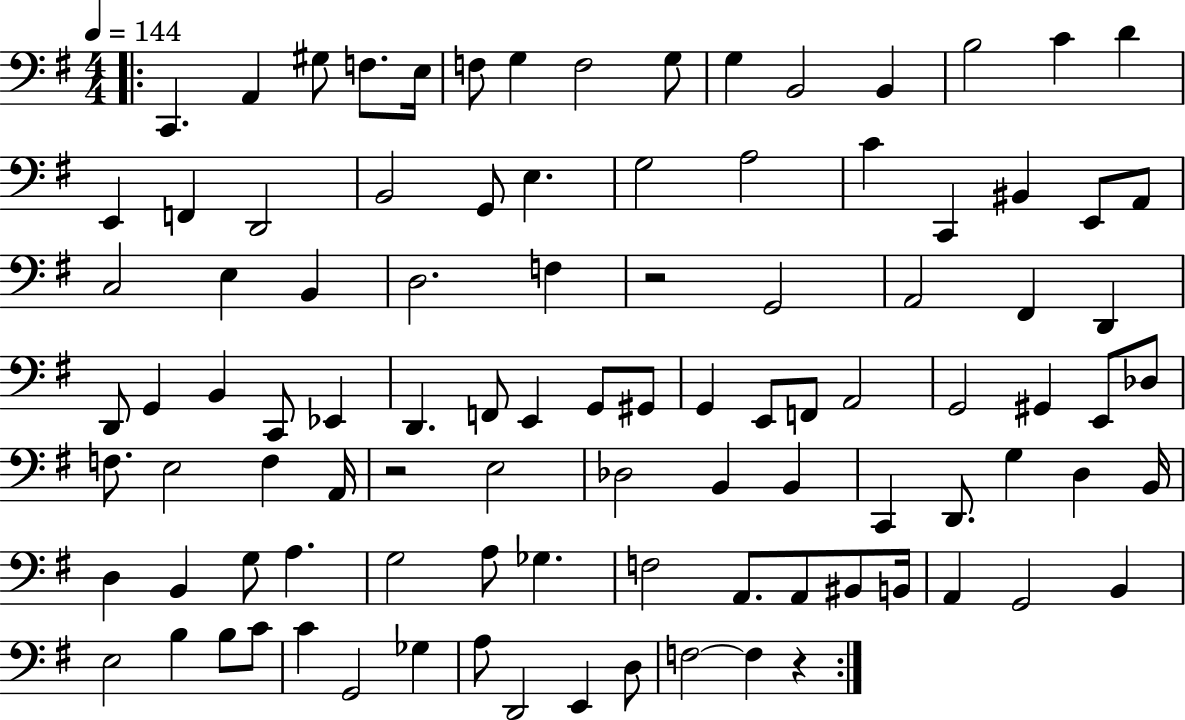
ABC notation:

X:1
T:
M:4/4
L:1/8
Q:1/4=144
K:G clef=bass
|: C,,3 A,,2 ^G, =F,3/2 E,/2 | =F, G,2 =F,4 G, | G,2 B,,4 B,,2 | B,4 C2 D2 |
E,,2 =F,,2 D,,4 | B,,4 G,, E,3 | G,4 A,4 | C2 C,,2 ^B,,2 E,, A,, |
C,4 E,2 B,,2 | D,6 =F,2 | z4 G,,4 | A,,4 F,,2 D,,2 |
D,, G,,2 B,,2 C,, _E,,2 | D,,3 =F,, E,,2 G,, ^G,, | G,,2 E,, =F,, A,,4 | G,,4 ^G,,2 E,, _D, |
=F,3/2 E,4 =F,2 A,,/2 | z4 E,4 | _D,4 B,,2 B,,2 | C,,2 D,,3/2 G,2 D,2 B,,/2 |
D,2 B,,2 G, A,3 | G,4 A, _G,3 | =F,4 A,,3/2 A,, ^B,, =B,,/2 | A,,2 G,,4 B,,2 |
E,4 B,2 B, C | C2 G,,4 _G,2 | A, D,,4 E,,2 D, | =F,4- =F,2 z2 :|